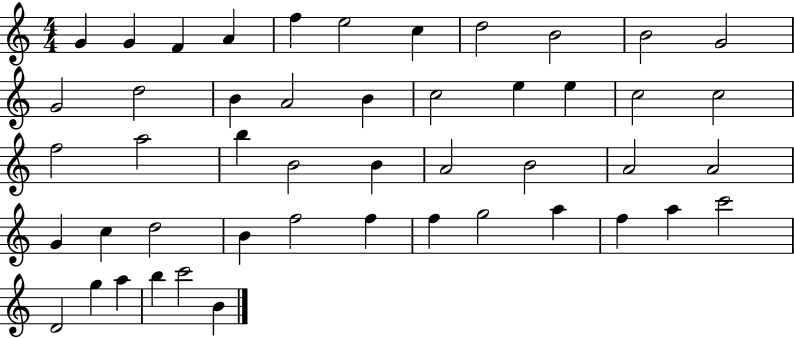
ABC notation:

X:1
T:
M:4/4
L:1/8
K:C
G2 G2 F2 A2 | f2 e4 c2 | d4 B4 | B4 G4 |
G4 d4 | B2 A4 B2 | c4 e2 e2 | c4 c4 |
f4 a4 | b2 B4 B2 | A4 B4 | A4 A4 |
G2 c2 d4 | B2 f4 f2 | f2 g4 a2 | f2 a2 c'4 |
D4 g2 a2 | b2 c'4 B2 |]